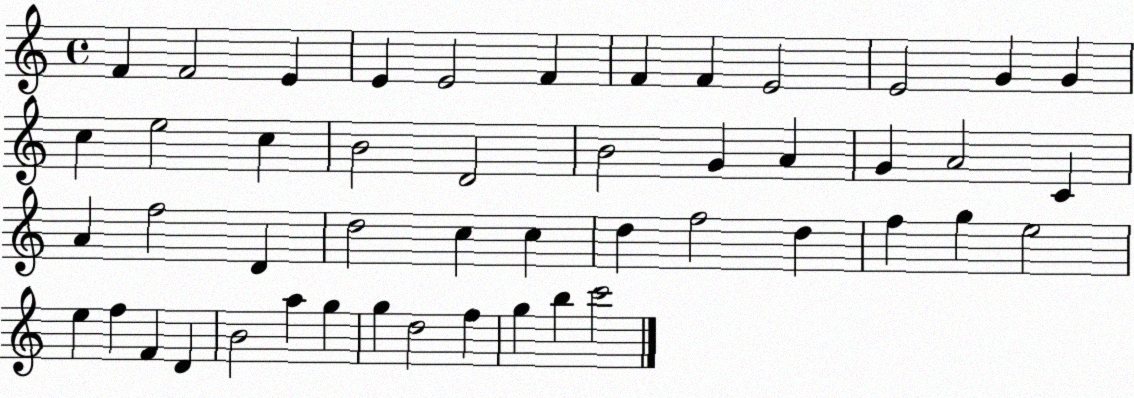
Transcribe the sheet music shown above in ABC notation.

X:1
T:
M:C
L:1/8
K:C
F2 F4 E2 | E2 E4 F2 | F2 F2 E4 | E4 G2 G2 |
c2 e4 c2 | B4 D4 | B4 G2 A2 | G2 A4 C2 |
A2 f4 D2 | d4 c2 c2 | d2 f4 d2 | f2 g2 e4 |
e2 f2 F2 D2 | B4 a2 g2 | g2 d4 f2 | g2 b2 c'4 |]